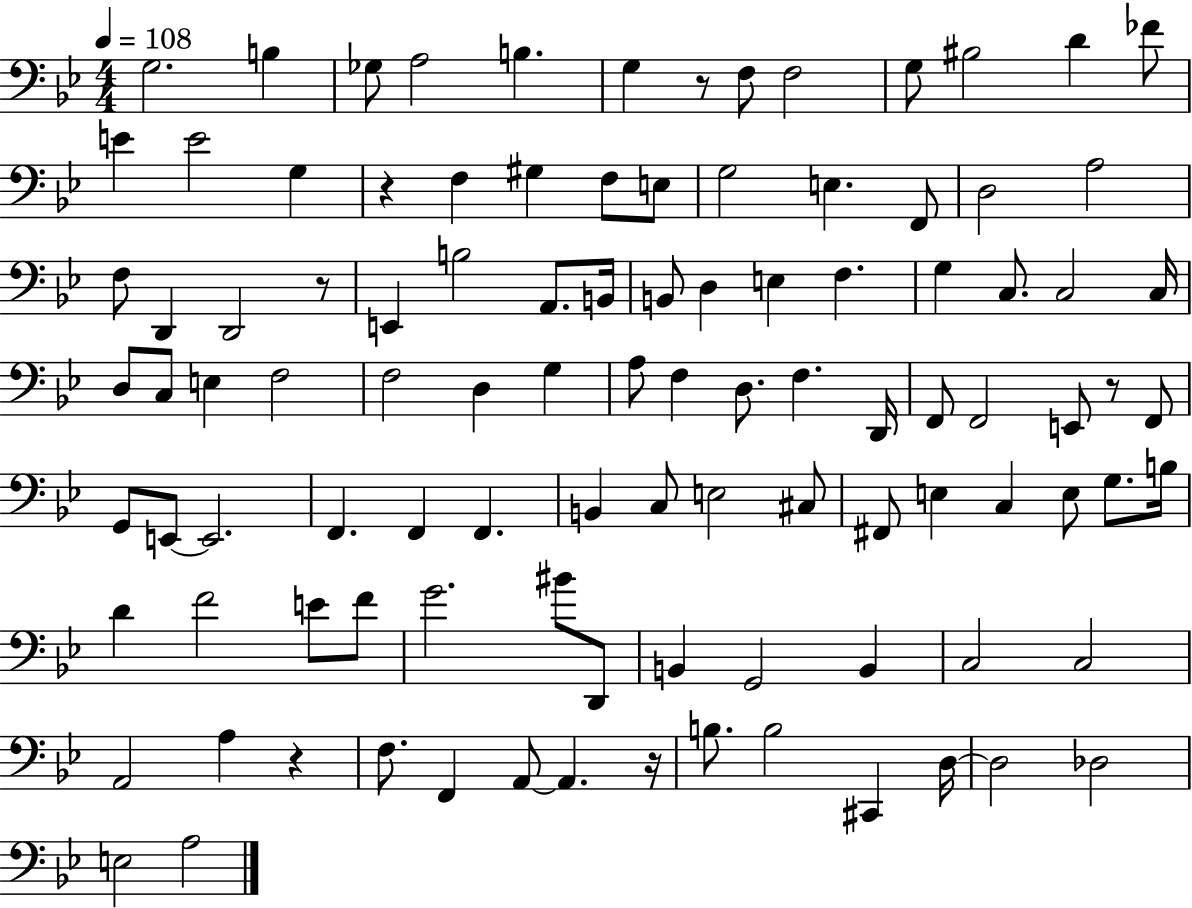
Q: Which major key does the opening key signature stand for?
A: Bb major